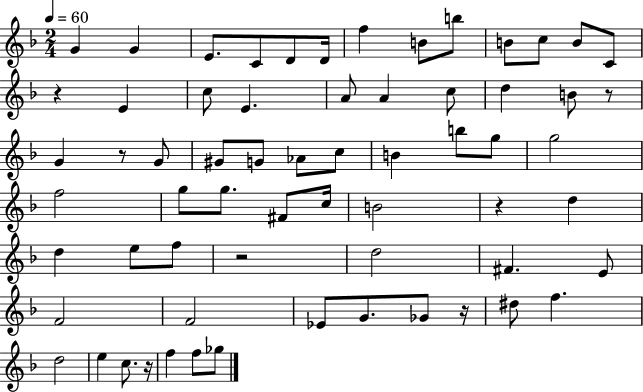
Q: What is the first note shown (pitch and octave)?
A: G4